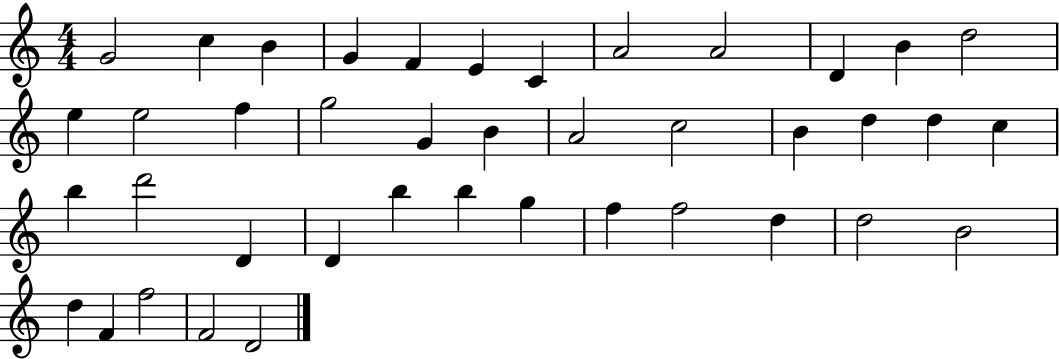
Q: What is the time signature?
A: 4/4